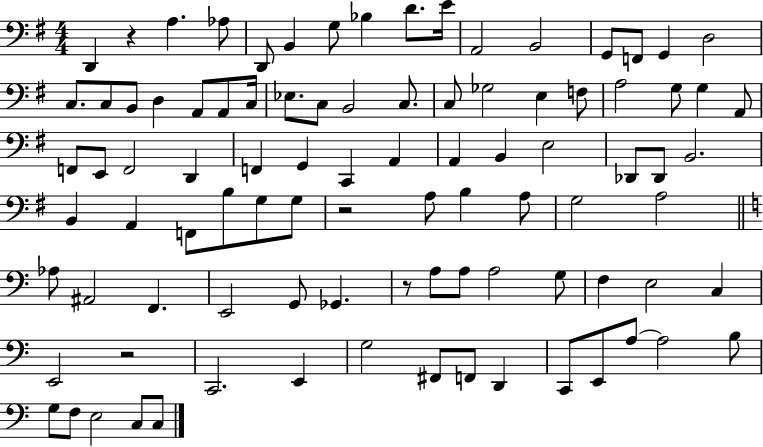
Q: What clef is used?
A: bass